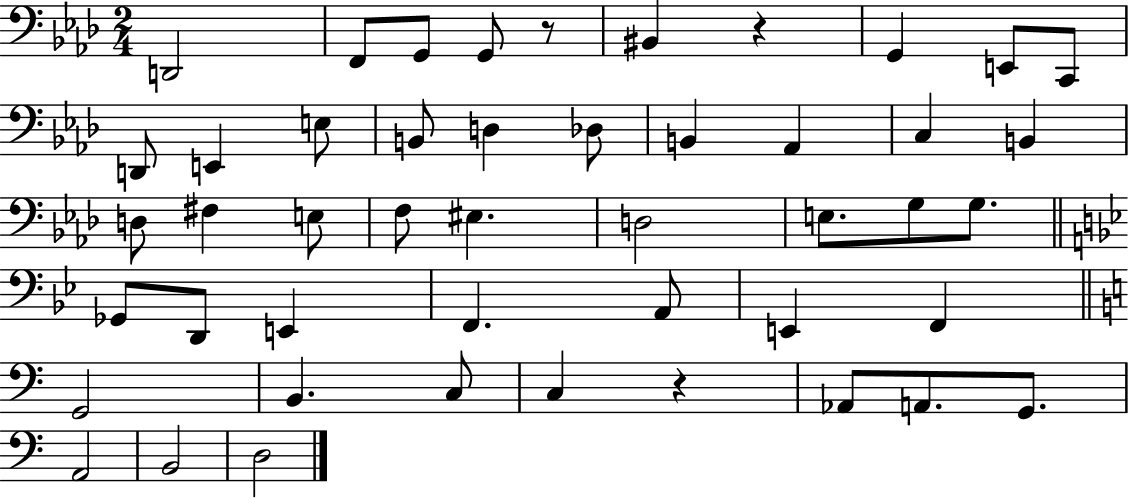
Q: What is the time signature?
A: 2/4